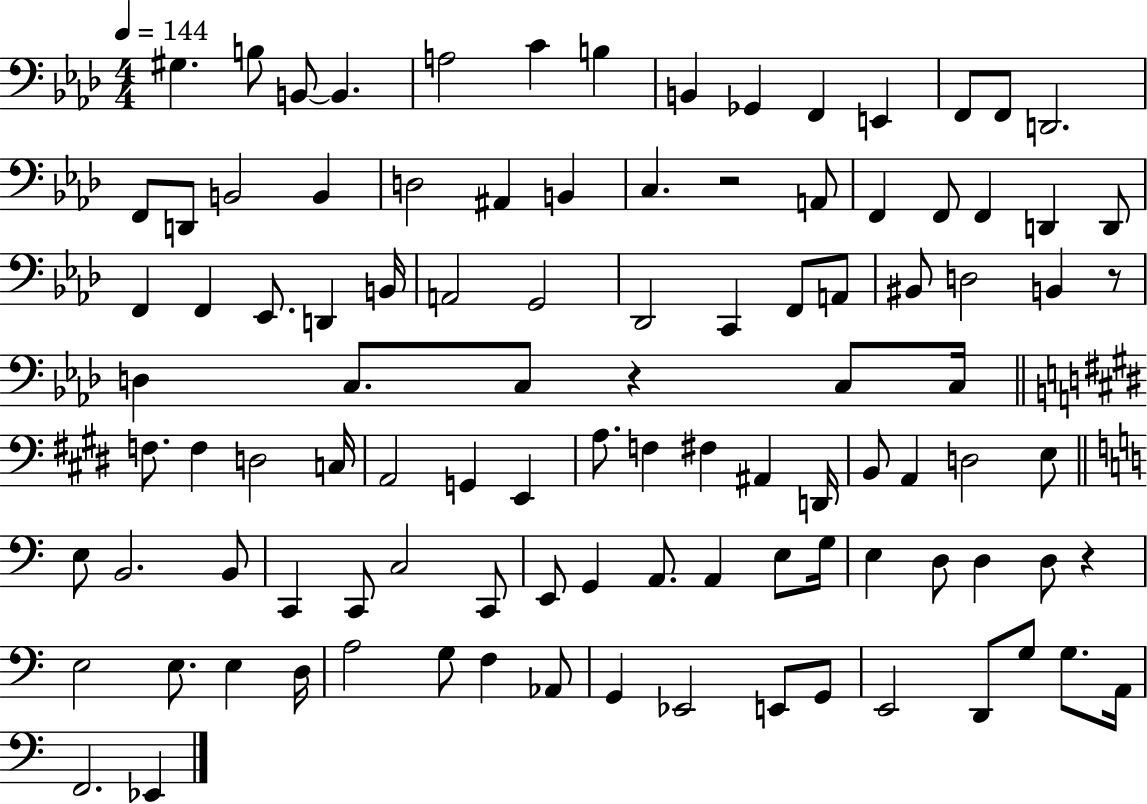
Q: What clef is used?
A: bass